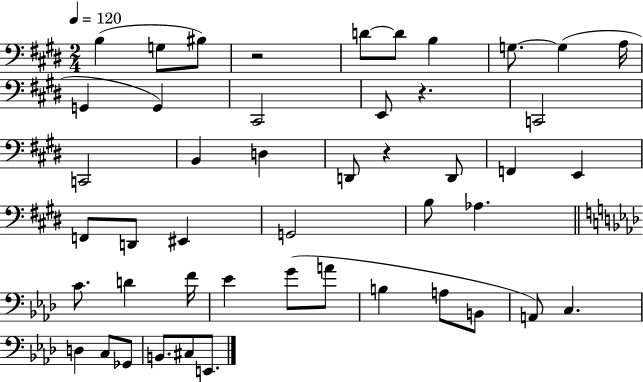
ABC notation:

X:1
T:
M:2/4
L:1/8
Q:1/4=120
K:E clef=bass
(B,2 =G, ^B,) | z4 | =D- =D B,2 | =G,3/2- (=G,2 A,/2 |
=G,,2 =G,,2) | C,,4 | E,, z3 | =C,,4 |
=C,,4 | B,,2 =D,2 | =D,, z2 =D,, | =F,,2 E,,2 |
=F,, =D,, ^E,,2 | =G,,4 | B, _A,3 ||
K:Ab clef=bass
C3/2 =D2 F/2 | E2 (G =A | =B,2 =A, =B,, | =A,,) C,3 |
=D,2 C, _G,, | =B,,3/2 ^C, =E,,3/2 |]